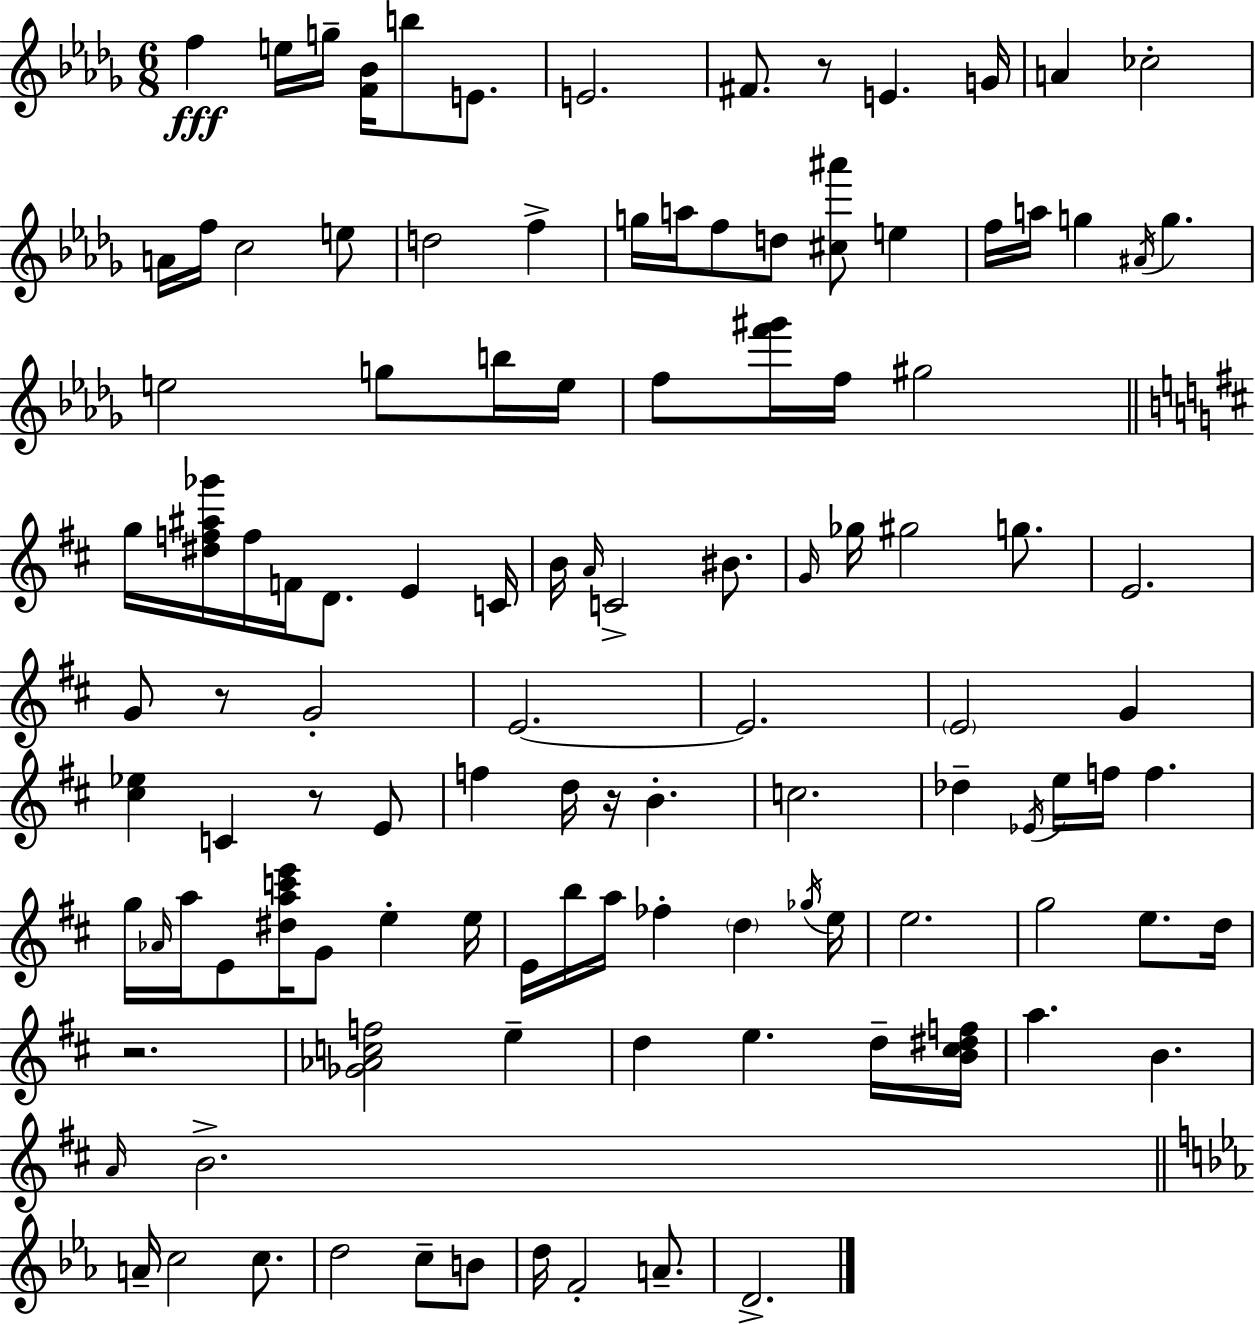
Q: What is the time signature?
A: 6/8